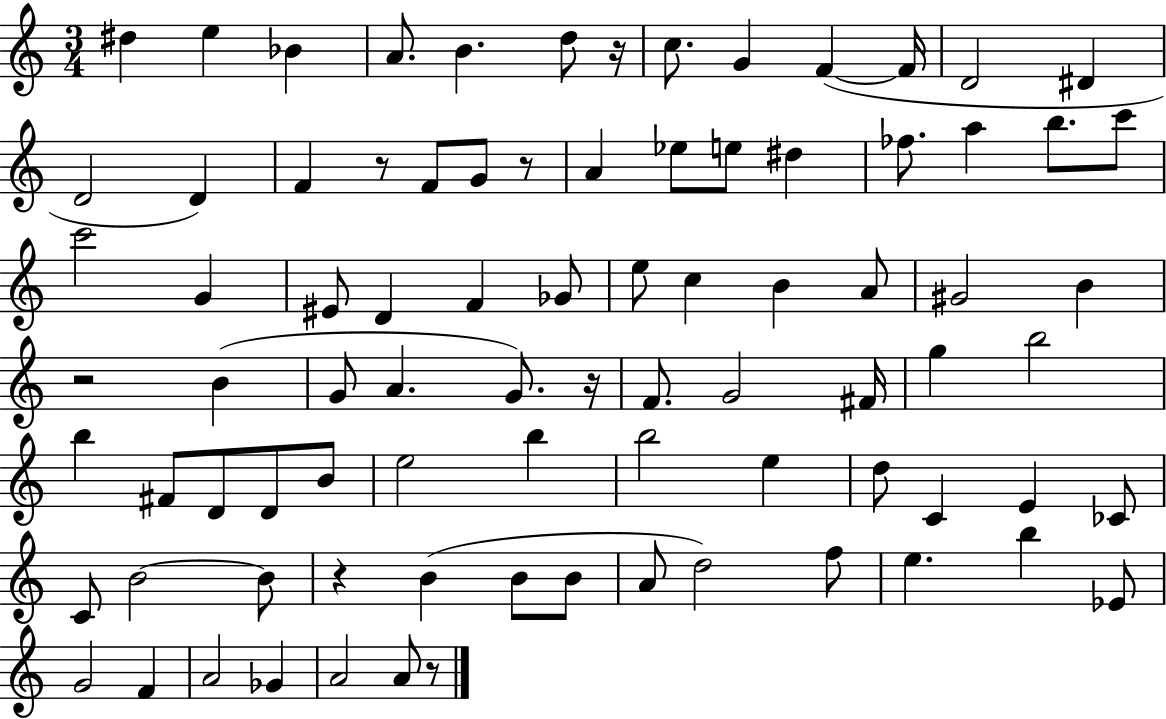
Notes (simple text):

D#5/q E5/q Bb4/q A4/e. B4/q. D5/e R/s C5/e. G4/q F4/q F4/s D4/h D#4/q D4/h D4/q F4/q R/e F4/e G4/e R/e A4/q Eb5/e E5/e D#5/q Fb5/e. A5/q B5/e. C6/e C6/h G4/q E#4/e D4/q F4/q Gb4/e E5/e C5/q B4/q A4/e G#4/h B4/q R/h B4/q G4/e A4/q. G4/e. R/s F4/e. G4/h F#4/s G5/q B5/h B5/q F#4/e D4/e D4/e B4/e E5/h B5/q B5/h E5/q D5/e C4/q E4/q Cb4/e C4/e B4/h B4/e R/q B4/q B4/e B4/e A4/e D5/h F5/e E5/q. B5/q Eb4/e G4/h F4/q A4/h Gb4/q A4/h A4/e R/e